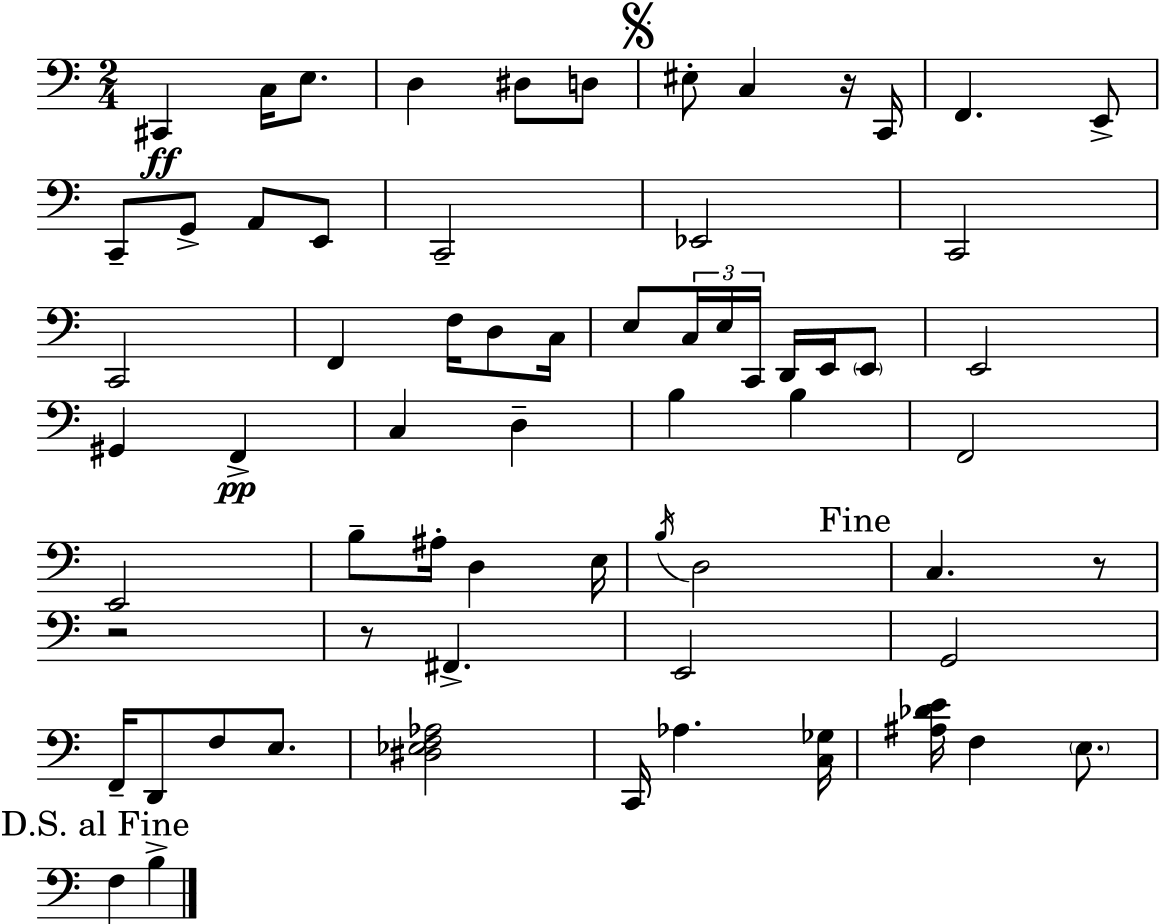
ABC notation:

X:1
T:
M:2/4
L:1/8
K:C clef=bass
!ff!^C,,2 =C,/2 E,3/2 | D,2 ^D, =D, !segno!| .^E, C,2 z/2 C,,/2 | F,,3 !accent!E,, |
!tenuto!C,, !accent!G,, A,, E,, | !tenuto!C,,4 | _E,,4 | C,,4 |
C,,4 | F,,2 F,/2 D, C,/2 | E, (3C,/2 E,/2 C,,/2 D,,/2 E,,/2 E,, | E,,4 |
^G,,2 !pp!!accent!F,,2 | C,2 !tenuto!D,2 | B,2 B,2 | F,,4 |
E,,4 | !tenuto!B, .^A,/2 D,2 E,/2 | {/B,/2} D,4 "^Fine"| C,3 z |
z4 | z !accent!^F,,3 | E,,4 | G,,4 |
!tenuto!F,,/2 D,, F, E,3/2 | [^D,_E,F,_A,]4 | C,,/2 _A,3 [C,_G,]/2 | [^A,_DE]/2 F,2 E,3/2 |
F,2 !accent!B,2 "^D.S. al Fine"|]